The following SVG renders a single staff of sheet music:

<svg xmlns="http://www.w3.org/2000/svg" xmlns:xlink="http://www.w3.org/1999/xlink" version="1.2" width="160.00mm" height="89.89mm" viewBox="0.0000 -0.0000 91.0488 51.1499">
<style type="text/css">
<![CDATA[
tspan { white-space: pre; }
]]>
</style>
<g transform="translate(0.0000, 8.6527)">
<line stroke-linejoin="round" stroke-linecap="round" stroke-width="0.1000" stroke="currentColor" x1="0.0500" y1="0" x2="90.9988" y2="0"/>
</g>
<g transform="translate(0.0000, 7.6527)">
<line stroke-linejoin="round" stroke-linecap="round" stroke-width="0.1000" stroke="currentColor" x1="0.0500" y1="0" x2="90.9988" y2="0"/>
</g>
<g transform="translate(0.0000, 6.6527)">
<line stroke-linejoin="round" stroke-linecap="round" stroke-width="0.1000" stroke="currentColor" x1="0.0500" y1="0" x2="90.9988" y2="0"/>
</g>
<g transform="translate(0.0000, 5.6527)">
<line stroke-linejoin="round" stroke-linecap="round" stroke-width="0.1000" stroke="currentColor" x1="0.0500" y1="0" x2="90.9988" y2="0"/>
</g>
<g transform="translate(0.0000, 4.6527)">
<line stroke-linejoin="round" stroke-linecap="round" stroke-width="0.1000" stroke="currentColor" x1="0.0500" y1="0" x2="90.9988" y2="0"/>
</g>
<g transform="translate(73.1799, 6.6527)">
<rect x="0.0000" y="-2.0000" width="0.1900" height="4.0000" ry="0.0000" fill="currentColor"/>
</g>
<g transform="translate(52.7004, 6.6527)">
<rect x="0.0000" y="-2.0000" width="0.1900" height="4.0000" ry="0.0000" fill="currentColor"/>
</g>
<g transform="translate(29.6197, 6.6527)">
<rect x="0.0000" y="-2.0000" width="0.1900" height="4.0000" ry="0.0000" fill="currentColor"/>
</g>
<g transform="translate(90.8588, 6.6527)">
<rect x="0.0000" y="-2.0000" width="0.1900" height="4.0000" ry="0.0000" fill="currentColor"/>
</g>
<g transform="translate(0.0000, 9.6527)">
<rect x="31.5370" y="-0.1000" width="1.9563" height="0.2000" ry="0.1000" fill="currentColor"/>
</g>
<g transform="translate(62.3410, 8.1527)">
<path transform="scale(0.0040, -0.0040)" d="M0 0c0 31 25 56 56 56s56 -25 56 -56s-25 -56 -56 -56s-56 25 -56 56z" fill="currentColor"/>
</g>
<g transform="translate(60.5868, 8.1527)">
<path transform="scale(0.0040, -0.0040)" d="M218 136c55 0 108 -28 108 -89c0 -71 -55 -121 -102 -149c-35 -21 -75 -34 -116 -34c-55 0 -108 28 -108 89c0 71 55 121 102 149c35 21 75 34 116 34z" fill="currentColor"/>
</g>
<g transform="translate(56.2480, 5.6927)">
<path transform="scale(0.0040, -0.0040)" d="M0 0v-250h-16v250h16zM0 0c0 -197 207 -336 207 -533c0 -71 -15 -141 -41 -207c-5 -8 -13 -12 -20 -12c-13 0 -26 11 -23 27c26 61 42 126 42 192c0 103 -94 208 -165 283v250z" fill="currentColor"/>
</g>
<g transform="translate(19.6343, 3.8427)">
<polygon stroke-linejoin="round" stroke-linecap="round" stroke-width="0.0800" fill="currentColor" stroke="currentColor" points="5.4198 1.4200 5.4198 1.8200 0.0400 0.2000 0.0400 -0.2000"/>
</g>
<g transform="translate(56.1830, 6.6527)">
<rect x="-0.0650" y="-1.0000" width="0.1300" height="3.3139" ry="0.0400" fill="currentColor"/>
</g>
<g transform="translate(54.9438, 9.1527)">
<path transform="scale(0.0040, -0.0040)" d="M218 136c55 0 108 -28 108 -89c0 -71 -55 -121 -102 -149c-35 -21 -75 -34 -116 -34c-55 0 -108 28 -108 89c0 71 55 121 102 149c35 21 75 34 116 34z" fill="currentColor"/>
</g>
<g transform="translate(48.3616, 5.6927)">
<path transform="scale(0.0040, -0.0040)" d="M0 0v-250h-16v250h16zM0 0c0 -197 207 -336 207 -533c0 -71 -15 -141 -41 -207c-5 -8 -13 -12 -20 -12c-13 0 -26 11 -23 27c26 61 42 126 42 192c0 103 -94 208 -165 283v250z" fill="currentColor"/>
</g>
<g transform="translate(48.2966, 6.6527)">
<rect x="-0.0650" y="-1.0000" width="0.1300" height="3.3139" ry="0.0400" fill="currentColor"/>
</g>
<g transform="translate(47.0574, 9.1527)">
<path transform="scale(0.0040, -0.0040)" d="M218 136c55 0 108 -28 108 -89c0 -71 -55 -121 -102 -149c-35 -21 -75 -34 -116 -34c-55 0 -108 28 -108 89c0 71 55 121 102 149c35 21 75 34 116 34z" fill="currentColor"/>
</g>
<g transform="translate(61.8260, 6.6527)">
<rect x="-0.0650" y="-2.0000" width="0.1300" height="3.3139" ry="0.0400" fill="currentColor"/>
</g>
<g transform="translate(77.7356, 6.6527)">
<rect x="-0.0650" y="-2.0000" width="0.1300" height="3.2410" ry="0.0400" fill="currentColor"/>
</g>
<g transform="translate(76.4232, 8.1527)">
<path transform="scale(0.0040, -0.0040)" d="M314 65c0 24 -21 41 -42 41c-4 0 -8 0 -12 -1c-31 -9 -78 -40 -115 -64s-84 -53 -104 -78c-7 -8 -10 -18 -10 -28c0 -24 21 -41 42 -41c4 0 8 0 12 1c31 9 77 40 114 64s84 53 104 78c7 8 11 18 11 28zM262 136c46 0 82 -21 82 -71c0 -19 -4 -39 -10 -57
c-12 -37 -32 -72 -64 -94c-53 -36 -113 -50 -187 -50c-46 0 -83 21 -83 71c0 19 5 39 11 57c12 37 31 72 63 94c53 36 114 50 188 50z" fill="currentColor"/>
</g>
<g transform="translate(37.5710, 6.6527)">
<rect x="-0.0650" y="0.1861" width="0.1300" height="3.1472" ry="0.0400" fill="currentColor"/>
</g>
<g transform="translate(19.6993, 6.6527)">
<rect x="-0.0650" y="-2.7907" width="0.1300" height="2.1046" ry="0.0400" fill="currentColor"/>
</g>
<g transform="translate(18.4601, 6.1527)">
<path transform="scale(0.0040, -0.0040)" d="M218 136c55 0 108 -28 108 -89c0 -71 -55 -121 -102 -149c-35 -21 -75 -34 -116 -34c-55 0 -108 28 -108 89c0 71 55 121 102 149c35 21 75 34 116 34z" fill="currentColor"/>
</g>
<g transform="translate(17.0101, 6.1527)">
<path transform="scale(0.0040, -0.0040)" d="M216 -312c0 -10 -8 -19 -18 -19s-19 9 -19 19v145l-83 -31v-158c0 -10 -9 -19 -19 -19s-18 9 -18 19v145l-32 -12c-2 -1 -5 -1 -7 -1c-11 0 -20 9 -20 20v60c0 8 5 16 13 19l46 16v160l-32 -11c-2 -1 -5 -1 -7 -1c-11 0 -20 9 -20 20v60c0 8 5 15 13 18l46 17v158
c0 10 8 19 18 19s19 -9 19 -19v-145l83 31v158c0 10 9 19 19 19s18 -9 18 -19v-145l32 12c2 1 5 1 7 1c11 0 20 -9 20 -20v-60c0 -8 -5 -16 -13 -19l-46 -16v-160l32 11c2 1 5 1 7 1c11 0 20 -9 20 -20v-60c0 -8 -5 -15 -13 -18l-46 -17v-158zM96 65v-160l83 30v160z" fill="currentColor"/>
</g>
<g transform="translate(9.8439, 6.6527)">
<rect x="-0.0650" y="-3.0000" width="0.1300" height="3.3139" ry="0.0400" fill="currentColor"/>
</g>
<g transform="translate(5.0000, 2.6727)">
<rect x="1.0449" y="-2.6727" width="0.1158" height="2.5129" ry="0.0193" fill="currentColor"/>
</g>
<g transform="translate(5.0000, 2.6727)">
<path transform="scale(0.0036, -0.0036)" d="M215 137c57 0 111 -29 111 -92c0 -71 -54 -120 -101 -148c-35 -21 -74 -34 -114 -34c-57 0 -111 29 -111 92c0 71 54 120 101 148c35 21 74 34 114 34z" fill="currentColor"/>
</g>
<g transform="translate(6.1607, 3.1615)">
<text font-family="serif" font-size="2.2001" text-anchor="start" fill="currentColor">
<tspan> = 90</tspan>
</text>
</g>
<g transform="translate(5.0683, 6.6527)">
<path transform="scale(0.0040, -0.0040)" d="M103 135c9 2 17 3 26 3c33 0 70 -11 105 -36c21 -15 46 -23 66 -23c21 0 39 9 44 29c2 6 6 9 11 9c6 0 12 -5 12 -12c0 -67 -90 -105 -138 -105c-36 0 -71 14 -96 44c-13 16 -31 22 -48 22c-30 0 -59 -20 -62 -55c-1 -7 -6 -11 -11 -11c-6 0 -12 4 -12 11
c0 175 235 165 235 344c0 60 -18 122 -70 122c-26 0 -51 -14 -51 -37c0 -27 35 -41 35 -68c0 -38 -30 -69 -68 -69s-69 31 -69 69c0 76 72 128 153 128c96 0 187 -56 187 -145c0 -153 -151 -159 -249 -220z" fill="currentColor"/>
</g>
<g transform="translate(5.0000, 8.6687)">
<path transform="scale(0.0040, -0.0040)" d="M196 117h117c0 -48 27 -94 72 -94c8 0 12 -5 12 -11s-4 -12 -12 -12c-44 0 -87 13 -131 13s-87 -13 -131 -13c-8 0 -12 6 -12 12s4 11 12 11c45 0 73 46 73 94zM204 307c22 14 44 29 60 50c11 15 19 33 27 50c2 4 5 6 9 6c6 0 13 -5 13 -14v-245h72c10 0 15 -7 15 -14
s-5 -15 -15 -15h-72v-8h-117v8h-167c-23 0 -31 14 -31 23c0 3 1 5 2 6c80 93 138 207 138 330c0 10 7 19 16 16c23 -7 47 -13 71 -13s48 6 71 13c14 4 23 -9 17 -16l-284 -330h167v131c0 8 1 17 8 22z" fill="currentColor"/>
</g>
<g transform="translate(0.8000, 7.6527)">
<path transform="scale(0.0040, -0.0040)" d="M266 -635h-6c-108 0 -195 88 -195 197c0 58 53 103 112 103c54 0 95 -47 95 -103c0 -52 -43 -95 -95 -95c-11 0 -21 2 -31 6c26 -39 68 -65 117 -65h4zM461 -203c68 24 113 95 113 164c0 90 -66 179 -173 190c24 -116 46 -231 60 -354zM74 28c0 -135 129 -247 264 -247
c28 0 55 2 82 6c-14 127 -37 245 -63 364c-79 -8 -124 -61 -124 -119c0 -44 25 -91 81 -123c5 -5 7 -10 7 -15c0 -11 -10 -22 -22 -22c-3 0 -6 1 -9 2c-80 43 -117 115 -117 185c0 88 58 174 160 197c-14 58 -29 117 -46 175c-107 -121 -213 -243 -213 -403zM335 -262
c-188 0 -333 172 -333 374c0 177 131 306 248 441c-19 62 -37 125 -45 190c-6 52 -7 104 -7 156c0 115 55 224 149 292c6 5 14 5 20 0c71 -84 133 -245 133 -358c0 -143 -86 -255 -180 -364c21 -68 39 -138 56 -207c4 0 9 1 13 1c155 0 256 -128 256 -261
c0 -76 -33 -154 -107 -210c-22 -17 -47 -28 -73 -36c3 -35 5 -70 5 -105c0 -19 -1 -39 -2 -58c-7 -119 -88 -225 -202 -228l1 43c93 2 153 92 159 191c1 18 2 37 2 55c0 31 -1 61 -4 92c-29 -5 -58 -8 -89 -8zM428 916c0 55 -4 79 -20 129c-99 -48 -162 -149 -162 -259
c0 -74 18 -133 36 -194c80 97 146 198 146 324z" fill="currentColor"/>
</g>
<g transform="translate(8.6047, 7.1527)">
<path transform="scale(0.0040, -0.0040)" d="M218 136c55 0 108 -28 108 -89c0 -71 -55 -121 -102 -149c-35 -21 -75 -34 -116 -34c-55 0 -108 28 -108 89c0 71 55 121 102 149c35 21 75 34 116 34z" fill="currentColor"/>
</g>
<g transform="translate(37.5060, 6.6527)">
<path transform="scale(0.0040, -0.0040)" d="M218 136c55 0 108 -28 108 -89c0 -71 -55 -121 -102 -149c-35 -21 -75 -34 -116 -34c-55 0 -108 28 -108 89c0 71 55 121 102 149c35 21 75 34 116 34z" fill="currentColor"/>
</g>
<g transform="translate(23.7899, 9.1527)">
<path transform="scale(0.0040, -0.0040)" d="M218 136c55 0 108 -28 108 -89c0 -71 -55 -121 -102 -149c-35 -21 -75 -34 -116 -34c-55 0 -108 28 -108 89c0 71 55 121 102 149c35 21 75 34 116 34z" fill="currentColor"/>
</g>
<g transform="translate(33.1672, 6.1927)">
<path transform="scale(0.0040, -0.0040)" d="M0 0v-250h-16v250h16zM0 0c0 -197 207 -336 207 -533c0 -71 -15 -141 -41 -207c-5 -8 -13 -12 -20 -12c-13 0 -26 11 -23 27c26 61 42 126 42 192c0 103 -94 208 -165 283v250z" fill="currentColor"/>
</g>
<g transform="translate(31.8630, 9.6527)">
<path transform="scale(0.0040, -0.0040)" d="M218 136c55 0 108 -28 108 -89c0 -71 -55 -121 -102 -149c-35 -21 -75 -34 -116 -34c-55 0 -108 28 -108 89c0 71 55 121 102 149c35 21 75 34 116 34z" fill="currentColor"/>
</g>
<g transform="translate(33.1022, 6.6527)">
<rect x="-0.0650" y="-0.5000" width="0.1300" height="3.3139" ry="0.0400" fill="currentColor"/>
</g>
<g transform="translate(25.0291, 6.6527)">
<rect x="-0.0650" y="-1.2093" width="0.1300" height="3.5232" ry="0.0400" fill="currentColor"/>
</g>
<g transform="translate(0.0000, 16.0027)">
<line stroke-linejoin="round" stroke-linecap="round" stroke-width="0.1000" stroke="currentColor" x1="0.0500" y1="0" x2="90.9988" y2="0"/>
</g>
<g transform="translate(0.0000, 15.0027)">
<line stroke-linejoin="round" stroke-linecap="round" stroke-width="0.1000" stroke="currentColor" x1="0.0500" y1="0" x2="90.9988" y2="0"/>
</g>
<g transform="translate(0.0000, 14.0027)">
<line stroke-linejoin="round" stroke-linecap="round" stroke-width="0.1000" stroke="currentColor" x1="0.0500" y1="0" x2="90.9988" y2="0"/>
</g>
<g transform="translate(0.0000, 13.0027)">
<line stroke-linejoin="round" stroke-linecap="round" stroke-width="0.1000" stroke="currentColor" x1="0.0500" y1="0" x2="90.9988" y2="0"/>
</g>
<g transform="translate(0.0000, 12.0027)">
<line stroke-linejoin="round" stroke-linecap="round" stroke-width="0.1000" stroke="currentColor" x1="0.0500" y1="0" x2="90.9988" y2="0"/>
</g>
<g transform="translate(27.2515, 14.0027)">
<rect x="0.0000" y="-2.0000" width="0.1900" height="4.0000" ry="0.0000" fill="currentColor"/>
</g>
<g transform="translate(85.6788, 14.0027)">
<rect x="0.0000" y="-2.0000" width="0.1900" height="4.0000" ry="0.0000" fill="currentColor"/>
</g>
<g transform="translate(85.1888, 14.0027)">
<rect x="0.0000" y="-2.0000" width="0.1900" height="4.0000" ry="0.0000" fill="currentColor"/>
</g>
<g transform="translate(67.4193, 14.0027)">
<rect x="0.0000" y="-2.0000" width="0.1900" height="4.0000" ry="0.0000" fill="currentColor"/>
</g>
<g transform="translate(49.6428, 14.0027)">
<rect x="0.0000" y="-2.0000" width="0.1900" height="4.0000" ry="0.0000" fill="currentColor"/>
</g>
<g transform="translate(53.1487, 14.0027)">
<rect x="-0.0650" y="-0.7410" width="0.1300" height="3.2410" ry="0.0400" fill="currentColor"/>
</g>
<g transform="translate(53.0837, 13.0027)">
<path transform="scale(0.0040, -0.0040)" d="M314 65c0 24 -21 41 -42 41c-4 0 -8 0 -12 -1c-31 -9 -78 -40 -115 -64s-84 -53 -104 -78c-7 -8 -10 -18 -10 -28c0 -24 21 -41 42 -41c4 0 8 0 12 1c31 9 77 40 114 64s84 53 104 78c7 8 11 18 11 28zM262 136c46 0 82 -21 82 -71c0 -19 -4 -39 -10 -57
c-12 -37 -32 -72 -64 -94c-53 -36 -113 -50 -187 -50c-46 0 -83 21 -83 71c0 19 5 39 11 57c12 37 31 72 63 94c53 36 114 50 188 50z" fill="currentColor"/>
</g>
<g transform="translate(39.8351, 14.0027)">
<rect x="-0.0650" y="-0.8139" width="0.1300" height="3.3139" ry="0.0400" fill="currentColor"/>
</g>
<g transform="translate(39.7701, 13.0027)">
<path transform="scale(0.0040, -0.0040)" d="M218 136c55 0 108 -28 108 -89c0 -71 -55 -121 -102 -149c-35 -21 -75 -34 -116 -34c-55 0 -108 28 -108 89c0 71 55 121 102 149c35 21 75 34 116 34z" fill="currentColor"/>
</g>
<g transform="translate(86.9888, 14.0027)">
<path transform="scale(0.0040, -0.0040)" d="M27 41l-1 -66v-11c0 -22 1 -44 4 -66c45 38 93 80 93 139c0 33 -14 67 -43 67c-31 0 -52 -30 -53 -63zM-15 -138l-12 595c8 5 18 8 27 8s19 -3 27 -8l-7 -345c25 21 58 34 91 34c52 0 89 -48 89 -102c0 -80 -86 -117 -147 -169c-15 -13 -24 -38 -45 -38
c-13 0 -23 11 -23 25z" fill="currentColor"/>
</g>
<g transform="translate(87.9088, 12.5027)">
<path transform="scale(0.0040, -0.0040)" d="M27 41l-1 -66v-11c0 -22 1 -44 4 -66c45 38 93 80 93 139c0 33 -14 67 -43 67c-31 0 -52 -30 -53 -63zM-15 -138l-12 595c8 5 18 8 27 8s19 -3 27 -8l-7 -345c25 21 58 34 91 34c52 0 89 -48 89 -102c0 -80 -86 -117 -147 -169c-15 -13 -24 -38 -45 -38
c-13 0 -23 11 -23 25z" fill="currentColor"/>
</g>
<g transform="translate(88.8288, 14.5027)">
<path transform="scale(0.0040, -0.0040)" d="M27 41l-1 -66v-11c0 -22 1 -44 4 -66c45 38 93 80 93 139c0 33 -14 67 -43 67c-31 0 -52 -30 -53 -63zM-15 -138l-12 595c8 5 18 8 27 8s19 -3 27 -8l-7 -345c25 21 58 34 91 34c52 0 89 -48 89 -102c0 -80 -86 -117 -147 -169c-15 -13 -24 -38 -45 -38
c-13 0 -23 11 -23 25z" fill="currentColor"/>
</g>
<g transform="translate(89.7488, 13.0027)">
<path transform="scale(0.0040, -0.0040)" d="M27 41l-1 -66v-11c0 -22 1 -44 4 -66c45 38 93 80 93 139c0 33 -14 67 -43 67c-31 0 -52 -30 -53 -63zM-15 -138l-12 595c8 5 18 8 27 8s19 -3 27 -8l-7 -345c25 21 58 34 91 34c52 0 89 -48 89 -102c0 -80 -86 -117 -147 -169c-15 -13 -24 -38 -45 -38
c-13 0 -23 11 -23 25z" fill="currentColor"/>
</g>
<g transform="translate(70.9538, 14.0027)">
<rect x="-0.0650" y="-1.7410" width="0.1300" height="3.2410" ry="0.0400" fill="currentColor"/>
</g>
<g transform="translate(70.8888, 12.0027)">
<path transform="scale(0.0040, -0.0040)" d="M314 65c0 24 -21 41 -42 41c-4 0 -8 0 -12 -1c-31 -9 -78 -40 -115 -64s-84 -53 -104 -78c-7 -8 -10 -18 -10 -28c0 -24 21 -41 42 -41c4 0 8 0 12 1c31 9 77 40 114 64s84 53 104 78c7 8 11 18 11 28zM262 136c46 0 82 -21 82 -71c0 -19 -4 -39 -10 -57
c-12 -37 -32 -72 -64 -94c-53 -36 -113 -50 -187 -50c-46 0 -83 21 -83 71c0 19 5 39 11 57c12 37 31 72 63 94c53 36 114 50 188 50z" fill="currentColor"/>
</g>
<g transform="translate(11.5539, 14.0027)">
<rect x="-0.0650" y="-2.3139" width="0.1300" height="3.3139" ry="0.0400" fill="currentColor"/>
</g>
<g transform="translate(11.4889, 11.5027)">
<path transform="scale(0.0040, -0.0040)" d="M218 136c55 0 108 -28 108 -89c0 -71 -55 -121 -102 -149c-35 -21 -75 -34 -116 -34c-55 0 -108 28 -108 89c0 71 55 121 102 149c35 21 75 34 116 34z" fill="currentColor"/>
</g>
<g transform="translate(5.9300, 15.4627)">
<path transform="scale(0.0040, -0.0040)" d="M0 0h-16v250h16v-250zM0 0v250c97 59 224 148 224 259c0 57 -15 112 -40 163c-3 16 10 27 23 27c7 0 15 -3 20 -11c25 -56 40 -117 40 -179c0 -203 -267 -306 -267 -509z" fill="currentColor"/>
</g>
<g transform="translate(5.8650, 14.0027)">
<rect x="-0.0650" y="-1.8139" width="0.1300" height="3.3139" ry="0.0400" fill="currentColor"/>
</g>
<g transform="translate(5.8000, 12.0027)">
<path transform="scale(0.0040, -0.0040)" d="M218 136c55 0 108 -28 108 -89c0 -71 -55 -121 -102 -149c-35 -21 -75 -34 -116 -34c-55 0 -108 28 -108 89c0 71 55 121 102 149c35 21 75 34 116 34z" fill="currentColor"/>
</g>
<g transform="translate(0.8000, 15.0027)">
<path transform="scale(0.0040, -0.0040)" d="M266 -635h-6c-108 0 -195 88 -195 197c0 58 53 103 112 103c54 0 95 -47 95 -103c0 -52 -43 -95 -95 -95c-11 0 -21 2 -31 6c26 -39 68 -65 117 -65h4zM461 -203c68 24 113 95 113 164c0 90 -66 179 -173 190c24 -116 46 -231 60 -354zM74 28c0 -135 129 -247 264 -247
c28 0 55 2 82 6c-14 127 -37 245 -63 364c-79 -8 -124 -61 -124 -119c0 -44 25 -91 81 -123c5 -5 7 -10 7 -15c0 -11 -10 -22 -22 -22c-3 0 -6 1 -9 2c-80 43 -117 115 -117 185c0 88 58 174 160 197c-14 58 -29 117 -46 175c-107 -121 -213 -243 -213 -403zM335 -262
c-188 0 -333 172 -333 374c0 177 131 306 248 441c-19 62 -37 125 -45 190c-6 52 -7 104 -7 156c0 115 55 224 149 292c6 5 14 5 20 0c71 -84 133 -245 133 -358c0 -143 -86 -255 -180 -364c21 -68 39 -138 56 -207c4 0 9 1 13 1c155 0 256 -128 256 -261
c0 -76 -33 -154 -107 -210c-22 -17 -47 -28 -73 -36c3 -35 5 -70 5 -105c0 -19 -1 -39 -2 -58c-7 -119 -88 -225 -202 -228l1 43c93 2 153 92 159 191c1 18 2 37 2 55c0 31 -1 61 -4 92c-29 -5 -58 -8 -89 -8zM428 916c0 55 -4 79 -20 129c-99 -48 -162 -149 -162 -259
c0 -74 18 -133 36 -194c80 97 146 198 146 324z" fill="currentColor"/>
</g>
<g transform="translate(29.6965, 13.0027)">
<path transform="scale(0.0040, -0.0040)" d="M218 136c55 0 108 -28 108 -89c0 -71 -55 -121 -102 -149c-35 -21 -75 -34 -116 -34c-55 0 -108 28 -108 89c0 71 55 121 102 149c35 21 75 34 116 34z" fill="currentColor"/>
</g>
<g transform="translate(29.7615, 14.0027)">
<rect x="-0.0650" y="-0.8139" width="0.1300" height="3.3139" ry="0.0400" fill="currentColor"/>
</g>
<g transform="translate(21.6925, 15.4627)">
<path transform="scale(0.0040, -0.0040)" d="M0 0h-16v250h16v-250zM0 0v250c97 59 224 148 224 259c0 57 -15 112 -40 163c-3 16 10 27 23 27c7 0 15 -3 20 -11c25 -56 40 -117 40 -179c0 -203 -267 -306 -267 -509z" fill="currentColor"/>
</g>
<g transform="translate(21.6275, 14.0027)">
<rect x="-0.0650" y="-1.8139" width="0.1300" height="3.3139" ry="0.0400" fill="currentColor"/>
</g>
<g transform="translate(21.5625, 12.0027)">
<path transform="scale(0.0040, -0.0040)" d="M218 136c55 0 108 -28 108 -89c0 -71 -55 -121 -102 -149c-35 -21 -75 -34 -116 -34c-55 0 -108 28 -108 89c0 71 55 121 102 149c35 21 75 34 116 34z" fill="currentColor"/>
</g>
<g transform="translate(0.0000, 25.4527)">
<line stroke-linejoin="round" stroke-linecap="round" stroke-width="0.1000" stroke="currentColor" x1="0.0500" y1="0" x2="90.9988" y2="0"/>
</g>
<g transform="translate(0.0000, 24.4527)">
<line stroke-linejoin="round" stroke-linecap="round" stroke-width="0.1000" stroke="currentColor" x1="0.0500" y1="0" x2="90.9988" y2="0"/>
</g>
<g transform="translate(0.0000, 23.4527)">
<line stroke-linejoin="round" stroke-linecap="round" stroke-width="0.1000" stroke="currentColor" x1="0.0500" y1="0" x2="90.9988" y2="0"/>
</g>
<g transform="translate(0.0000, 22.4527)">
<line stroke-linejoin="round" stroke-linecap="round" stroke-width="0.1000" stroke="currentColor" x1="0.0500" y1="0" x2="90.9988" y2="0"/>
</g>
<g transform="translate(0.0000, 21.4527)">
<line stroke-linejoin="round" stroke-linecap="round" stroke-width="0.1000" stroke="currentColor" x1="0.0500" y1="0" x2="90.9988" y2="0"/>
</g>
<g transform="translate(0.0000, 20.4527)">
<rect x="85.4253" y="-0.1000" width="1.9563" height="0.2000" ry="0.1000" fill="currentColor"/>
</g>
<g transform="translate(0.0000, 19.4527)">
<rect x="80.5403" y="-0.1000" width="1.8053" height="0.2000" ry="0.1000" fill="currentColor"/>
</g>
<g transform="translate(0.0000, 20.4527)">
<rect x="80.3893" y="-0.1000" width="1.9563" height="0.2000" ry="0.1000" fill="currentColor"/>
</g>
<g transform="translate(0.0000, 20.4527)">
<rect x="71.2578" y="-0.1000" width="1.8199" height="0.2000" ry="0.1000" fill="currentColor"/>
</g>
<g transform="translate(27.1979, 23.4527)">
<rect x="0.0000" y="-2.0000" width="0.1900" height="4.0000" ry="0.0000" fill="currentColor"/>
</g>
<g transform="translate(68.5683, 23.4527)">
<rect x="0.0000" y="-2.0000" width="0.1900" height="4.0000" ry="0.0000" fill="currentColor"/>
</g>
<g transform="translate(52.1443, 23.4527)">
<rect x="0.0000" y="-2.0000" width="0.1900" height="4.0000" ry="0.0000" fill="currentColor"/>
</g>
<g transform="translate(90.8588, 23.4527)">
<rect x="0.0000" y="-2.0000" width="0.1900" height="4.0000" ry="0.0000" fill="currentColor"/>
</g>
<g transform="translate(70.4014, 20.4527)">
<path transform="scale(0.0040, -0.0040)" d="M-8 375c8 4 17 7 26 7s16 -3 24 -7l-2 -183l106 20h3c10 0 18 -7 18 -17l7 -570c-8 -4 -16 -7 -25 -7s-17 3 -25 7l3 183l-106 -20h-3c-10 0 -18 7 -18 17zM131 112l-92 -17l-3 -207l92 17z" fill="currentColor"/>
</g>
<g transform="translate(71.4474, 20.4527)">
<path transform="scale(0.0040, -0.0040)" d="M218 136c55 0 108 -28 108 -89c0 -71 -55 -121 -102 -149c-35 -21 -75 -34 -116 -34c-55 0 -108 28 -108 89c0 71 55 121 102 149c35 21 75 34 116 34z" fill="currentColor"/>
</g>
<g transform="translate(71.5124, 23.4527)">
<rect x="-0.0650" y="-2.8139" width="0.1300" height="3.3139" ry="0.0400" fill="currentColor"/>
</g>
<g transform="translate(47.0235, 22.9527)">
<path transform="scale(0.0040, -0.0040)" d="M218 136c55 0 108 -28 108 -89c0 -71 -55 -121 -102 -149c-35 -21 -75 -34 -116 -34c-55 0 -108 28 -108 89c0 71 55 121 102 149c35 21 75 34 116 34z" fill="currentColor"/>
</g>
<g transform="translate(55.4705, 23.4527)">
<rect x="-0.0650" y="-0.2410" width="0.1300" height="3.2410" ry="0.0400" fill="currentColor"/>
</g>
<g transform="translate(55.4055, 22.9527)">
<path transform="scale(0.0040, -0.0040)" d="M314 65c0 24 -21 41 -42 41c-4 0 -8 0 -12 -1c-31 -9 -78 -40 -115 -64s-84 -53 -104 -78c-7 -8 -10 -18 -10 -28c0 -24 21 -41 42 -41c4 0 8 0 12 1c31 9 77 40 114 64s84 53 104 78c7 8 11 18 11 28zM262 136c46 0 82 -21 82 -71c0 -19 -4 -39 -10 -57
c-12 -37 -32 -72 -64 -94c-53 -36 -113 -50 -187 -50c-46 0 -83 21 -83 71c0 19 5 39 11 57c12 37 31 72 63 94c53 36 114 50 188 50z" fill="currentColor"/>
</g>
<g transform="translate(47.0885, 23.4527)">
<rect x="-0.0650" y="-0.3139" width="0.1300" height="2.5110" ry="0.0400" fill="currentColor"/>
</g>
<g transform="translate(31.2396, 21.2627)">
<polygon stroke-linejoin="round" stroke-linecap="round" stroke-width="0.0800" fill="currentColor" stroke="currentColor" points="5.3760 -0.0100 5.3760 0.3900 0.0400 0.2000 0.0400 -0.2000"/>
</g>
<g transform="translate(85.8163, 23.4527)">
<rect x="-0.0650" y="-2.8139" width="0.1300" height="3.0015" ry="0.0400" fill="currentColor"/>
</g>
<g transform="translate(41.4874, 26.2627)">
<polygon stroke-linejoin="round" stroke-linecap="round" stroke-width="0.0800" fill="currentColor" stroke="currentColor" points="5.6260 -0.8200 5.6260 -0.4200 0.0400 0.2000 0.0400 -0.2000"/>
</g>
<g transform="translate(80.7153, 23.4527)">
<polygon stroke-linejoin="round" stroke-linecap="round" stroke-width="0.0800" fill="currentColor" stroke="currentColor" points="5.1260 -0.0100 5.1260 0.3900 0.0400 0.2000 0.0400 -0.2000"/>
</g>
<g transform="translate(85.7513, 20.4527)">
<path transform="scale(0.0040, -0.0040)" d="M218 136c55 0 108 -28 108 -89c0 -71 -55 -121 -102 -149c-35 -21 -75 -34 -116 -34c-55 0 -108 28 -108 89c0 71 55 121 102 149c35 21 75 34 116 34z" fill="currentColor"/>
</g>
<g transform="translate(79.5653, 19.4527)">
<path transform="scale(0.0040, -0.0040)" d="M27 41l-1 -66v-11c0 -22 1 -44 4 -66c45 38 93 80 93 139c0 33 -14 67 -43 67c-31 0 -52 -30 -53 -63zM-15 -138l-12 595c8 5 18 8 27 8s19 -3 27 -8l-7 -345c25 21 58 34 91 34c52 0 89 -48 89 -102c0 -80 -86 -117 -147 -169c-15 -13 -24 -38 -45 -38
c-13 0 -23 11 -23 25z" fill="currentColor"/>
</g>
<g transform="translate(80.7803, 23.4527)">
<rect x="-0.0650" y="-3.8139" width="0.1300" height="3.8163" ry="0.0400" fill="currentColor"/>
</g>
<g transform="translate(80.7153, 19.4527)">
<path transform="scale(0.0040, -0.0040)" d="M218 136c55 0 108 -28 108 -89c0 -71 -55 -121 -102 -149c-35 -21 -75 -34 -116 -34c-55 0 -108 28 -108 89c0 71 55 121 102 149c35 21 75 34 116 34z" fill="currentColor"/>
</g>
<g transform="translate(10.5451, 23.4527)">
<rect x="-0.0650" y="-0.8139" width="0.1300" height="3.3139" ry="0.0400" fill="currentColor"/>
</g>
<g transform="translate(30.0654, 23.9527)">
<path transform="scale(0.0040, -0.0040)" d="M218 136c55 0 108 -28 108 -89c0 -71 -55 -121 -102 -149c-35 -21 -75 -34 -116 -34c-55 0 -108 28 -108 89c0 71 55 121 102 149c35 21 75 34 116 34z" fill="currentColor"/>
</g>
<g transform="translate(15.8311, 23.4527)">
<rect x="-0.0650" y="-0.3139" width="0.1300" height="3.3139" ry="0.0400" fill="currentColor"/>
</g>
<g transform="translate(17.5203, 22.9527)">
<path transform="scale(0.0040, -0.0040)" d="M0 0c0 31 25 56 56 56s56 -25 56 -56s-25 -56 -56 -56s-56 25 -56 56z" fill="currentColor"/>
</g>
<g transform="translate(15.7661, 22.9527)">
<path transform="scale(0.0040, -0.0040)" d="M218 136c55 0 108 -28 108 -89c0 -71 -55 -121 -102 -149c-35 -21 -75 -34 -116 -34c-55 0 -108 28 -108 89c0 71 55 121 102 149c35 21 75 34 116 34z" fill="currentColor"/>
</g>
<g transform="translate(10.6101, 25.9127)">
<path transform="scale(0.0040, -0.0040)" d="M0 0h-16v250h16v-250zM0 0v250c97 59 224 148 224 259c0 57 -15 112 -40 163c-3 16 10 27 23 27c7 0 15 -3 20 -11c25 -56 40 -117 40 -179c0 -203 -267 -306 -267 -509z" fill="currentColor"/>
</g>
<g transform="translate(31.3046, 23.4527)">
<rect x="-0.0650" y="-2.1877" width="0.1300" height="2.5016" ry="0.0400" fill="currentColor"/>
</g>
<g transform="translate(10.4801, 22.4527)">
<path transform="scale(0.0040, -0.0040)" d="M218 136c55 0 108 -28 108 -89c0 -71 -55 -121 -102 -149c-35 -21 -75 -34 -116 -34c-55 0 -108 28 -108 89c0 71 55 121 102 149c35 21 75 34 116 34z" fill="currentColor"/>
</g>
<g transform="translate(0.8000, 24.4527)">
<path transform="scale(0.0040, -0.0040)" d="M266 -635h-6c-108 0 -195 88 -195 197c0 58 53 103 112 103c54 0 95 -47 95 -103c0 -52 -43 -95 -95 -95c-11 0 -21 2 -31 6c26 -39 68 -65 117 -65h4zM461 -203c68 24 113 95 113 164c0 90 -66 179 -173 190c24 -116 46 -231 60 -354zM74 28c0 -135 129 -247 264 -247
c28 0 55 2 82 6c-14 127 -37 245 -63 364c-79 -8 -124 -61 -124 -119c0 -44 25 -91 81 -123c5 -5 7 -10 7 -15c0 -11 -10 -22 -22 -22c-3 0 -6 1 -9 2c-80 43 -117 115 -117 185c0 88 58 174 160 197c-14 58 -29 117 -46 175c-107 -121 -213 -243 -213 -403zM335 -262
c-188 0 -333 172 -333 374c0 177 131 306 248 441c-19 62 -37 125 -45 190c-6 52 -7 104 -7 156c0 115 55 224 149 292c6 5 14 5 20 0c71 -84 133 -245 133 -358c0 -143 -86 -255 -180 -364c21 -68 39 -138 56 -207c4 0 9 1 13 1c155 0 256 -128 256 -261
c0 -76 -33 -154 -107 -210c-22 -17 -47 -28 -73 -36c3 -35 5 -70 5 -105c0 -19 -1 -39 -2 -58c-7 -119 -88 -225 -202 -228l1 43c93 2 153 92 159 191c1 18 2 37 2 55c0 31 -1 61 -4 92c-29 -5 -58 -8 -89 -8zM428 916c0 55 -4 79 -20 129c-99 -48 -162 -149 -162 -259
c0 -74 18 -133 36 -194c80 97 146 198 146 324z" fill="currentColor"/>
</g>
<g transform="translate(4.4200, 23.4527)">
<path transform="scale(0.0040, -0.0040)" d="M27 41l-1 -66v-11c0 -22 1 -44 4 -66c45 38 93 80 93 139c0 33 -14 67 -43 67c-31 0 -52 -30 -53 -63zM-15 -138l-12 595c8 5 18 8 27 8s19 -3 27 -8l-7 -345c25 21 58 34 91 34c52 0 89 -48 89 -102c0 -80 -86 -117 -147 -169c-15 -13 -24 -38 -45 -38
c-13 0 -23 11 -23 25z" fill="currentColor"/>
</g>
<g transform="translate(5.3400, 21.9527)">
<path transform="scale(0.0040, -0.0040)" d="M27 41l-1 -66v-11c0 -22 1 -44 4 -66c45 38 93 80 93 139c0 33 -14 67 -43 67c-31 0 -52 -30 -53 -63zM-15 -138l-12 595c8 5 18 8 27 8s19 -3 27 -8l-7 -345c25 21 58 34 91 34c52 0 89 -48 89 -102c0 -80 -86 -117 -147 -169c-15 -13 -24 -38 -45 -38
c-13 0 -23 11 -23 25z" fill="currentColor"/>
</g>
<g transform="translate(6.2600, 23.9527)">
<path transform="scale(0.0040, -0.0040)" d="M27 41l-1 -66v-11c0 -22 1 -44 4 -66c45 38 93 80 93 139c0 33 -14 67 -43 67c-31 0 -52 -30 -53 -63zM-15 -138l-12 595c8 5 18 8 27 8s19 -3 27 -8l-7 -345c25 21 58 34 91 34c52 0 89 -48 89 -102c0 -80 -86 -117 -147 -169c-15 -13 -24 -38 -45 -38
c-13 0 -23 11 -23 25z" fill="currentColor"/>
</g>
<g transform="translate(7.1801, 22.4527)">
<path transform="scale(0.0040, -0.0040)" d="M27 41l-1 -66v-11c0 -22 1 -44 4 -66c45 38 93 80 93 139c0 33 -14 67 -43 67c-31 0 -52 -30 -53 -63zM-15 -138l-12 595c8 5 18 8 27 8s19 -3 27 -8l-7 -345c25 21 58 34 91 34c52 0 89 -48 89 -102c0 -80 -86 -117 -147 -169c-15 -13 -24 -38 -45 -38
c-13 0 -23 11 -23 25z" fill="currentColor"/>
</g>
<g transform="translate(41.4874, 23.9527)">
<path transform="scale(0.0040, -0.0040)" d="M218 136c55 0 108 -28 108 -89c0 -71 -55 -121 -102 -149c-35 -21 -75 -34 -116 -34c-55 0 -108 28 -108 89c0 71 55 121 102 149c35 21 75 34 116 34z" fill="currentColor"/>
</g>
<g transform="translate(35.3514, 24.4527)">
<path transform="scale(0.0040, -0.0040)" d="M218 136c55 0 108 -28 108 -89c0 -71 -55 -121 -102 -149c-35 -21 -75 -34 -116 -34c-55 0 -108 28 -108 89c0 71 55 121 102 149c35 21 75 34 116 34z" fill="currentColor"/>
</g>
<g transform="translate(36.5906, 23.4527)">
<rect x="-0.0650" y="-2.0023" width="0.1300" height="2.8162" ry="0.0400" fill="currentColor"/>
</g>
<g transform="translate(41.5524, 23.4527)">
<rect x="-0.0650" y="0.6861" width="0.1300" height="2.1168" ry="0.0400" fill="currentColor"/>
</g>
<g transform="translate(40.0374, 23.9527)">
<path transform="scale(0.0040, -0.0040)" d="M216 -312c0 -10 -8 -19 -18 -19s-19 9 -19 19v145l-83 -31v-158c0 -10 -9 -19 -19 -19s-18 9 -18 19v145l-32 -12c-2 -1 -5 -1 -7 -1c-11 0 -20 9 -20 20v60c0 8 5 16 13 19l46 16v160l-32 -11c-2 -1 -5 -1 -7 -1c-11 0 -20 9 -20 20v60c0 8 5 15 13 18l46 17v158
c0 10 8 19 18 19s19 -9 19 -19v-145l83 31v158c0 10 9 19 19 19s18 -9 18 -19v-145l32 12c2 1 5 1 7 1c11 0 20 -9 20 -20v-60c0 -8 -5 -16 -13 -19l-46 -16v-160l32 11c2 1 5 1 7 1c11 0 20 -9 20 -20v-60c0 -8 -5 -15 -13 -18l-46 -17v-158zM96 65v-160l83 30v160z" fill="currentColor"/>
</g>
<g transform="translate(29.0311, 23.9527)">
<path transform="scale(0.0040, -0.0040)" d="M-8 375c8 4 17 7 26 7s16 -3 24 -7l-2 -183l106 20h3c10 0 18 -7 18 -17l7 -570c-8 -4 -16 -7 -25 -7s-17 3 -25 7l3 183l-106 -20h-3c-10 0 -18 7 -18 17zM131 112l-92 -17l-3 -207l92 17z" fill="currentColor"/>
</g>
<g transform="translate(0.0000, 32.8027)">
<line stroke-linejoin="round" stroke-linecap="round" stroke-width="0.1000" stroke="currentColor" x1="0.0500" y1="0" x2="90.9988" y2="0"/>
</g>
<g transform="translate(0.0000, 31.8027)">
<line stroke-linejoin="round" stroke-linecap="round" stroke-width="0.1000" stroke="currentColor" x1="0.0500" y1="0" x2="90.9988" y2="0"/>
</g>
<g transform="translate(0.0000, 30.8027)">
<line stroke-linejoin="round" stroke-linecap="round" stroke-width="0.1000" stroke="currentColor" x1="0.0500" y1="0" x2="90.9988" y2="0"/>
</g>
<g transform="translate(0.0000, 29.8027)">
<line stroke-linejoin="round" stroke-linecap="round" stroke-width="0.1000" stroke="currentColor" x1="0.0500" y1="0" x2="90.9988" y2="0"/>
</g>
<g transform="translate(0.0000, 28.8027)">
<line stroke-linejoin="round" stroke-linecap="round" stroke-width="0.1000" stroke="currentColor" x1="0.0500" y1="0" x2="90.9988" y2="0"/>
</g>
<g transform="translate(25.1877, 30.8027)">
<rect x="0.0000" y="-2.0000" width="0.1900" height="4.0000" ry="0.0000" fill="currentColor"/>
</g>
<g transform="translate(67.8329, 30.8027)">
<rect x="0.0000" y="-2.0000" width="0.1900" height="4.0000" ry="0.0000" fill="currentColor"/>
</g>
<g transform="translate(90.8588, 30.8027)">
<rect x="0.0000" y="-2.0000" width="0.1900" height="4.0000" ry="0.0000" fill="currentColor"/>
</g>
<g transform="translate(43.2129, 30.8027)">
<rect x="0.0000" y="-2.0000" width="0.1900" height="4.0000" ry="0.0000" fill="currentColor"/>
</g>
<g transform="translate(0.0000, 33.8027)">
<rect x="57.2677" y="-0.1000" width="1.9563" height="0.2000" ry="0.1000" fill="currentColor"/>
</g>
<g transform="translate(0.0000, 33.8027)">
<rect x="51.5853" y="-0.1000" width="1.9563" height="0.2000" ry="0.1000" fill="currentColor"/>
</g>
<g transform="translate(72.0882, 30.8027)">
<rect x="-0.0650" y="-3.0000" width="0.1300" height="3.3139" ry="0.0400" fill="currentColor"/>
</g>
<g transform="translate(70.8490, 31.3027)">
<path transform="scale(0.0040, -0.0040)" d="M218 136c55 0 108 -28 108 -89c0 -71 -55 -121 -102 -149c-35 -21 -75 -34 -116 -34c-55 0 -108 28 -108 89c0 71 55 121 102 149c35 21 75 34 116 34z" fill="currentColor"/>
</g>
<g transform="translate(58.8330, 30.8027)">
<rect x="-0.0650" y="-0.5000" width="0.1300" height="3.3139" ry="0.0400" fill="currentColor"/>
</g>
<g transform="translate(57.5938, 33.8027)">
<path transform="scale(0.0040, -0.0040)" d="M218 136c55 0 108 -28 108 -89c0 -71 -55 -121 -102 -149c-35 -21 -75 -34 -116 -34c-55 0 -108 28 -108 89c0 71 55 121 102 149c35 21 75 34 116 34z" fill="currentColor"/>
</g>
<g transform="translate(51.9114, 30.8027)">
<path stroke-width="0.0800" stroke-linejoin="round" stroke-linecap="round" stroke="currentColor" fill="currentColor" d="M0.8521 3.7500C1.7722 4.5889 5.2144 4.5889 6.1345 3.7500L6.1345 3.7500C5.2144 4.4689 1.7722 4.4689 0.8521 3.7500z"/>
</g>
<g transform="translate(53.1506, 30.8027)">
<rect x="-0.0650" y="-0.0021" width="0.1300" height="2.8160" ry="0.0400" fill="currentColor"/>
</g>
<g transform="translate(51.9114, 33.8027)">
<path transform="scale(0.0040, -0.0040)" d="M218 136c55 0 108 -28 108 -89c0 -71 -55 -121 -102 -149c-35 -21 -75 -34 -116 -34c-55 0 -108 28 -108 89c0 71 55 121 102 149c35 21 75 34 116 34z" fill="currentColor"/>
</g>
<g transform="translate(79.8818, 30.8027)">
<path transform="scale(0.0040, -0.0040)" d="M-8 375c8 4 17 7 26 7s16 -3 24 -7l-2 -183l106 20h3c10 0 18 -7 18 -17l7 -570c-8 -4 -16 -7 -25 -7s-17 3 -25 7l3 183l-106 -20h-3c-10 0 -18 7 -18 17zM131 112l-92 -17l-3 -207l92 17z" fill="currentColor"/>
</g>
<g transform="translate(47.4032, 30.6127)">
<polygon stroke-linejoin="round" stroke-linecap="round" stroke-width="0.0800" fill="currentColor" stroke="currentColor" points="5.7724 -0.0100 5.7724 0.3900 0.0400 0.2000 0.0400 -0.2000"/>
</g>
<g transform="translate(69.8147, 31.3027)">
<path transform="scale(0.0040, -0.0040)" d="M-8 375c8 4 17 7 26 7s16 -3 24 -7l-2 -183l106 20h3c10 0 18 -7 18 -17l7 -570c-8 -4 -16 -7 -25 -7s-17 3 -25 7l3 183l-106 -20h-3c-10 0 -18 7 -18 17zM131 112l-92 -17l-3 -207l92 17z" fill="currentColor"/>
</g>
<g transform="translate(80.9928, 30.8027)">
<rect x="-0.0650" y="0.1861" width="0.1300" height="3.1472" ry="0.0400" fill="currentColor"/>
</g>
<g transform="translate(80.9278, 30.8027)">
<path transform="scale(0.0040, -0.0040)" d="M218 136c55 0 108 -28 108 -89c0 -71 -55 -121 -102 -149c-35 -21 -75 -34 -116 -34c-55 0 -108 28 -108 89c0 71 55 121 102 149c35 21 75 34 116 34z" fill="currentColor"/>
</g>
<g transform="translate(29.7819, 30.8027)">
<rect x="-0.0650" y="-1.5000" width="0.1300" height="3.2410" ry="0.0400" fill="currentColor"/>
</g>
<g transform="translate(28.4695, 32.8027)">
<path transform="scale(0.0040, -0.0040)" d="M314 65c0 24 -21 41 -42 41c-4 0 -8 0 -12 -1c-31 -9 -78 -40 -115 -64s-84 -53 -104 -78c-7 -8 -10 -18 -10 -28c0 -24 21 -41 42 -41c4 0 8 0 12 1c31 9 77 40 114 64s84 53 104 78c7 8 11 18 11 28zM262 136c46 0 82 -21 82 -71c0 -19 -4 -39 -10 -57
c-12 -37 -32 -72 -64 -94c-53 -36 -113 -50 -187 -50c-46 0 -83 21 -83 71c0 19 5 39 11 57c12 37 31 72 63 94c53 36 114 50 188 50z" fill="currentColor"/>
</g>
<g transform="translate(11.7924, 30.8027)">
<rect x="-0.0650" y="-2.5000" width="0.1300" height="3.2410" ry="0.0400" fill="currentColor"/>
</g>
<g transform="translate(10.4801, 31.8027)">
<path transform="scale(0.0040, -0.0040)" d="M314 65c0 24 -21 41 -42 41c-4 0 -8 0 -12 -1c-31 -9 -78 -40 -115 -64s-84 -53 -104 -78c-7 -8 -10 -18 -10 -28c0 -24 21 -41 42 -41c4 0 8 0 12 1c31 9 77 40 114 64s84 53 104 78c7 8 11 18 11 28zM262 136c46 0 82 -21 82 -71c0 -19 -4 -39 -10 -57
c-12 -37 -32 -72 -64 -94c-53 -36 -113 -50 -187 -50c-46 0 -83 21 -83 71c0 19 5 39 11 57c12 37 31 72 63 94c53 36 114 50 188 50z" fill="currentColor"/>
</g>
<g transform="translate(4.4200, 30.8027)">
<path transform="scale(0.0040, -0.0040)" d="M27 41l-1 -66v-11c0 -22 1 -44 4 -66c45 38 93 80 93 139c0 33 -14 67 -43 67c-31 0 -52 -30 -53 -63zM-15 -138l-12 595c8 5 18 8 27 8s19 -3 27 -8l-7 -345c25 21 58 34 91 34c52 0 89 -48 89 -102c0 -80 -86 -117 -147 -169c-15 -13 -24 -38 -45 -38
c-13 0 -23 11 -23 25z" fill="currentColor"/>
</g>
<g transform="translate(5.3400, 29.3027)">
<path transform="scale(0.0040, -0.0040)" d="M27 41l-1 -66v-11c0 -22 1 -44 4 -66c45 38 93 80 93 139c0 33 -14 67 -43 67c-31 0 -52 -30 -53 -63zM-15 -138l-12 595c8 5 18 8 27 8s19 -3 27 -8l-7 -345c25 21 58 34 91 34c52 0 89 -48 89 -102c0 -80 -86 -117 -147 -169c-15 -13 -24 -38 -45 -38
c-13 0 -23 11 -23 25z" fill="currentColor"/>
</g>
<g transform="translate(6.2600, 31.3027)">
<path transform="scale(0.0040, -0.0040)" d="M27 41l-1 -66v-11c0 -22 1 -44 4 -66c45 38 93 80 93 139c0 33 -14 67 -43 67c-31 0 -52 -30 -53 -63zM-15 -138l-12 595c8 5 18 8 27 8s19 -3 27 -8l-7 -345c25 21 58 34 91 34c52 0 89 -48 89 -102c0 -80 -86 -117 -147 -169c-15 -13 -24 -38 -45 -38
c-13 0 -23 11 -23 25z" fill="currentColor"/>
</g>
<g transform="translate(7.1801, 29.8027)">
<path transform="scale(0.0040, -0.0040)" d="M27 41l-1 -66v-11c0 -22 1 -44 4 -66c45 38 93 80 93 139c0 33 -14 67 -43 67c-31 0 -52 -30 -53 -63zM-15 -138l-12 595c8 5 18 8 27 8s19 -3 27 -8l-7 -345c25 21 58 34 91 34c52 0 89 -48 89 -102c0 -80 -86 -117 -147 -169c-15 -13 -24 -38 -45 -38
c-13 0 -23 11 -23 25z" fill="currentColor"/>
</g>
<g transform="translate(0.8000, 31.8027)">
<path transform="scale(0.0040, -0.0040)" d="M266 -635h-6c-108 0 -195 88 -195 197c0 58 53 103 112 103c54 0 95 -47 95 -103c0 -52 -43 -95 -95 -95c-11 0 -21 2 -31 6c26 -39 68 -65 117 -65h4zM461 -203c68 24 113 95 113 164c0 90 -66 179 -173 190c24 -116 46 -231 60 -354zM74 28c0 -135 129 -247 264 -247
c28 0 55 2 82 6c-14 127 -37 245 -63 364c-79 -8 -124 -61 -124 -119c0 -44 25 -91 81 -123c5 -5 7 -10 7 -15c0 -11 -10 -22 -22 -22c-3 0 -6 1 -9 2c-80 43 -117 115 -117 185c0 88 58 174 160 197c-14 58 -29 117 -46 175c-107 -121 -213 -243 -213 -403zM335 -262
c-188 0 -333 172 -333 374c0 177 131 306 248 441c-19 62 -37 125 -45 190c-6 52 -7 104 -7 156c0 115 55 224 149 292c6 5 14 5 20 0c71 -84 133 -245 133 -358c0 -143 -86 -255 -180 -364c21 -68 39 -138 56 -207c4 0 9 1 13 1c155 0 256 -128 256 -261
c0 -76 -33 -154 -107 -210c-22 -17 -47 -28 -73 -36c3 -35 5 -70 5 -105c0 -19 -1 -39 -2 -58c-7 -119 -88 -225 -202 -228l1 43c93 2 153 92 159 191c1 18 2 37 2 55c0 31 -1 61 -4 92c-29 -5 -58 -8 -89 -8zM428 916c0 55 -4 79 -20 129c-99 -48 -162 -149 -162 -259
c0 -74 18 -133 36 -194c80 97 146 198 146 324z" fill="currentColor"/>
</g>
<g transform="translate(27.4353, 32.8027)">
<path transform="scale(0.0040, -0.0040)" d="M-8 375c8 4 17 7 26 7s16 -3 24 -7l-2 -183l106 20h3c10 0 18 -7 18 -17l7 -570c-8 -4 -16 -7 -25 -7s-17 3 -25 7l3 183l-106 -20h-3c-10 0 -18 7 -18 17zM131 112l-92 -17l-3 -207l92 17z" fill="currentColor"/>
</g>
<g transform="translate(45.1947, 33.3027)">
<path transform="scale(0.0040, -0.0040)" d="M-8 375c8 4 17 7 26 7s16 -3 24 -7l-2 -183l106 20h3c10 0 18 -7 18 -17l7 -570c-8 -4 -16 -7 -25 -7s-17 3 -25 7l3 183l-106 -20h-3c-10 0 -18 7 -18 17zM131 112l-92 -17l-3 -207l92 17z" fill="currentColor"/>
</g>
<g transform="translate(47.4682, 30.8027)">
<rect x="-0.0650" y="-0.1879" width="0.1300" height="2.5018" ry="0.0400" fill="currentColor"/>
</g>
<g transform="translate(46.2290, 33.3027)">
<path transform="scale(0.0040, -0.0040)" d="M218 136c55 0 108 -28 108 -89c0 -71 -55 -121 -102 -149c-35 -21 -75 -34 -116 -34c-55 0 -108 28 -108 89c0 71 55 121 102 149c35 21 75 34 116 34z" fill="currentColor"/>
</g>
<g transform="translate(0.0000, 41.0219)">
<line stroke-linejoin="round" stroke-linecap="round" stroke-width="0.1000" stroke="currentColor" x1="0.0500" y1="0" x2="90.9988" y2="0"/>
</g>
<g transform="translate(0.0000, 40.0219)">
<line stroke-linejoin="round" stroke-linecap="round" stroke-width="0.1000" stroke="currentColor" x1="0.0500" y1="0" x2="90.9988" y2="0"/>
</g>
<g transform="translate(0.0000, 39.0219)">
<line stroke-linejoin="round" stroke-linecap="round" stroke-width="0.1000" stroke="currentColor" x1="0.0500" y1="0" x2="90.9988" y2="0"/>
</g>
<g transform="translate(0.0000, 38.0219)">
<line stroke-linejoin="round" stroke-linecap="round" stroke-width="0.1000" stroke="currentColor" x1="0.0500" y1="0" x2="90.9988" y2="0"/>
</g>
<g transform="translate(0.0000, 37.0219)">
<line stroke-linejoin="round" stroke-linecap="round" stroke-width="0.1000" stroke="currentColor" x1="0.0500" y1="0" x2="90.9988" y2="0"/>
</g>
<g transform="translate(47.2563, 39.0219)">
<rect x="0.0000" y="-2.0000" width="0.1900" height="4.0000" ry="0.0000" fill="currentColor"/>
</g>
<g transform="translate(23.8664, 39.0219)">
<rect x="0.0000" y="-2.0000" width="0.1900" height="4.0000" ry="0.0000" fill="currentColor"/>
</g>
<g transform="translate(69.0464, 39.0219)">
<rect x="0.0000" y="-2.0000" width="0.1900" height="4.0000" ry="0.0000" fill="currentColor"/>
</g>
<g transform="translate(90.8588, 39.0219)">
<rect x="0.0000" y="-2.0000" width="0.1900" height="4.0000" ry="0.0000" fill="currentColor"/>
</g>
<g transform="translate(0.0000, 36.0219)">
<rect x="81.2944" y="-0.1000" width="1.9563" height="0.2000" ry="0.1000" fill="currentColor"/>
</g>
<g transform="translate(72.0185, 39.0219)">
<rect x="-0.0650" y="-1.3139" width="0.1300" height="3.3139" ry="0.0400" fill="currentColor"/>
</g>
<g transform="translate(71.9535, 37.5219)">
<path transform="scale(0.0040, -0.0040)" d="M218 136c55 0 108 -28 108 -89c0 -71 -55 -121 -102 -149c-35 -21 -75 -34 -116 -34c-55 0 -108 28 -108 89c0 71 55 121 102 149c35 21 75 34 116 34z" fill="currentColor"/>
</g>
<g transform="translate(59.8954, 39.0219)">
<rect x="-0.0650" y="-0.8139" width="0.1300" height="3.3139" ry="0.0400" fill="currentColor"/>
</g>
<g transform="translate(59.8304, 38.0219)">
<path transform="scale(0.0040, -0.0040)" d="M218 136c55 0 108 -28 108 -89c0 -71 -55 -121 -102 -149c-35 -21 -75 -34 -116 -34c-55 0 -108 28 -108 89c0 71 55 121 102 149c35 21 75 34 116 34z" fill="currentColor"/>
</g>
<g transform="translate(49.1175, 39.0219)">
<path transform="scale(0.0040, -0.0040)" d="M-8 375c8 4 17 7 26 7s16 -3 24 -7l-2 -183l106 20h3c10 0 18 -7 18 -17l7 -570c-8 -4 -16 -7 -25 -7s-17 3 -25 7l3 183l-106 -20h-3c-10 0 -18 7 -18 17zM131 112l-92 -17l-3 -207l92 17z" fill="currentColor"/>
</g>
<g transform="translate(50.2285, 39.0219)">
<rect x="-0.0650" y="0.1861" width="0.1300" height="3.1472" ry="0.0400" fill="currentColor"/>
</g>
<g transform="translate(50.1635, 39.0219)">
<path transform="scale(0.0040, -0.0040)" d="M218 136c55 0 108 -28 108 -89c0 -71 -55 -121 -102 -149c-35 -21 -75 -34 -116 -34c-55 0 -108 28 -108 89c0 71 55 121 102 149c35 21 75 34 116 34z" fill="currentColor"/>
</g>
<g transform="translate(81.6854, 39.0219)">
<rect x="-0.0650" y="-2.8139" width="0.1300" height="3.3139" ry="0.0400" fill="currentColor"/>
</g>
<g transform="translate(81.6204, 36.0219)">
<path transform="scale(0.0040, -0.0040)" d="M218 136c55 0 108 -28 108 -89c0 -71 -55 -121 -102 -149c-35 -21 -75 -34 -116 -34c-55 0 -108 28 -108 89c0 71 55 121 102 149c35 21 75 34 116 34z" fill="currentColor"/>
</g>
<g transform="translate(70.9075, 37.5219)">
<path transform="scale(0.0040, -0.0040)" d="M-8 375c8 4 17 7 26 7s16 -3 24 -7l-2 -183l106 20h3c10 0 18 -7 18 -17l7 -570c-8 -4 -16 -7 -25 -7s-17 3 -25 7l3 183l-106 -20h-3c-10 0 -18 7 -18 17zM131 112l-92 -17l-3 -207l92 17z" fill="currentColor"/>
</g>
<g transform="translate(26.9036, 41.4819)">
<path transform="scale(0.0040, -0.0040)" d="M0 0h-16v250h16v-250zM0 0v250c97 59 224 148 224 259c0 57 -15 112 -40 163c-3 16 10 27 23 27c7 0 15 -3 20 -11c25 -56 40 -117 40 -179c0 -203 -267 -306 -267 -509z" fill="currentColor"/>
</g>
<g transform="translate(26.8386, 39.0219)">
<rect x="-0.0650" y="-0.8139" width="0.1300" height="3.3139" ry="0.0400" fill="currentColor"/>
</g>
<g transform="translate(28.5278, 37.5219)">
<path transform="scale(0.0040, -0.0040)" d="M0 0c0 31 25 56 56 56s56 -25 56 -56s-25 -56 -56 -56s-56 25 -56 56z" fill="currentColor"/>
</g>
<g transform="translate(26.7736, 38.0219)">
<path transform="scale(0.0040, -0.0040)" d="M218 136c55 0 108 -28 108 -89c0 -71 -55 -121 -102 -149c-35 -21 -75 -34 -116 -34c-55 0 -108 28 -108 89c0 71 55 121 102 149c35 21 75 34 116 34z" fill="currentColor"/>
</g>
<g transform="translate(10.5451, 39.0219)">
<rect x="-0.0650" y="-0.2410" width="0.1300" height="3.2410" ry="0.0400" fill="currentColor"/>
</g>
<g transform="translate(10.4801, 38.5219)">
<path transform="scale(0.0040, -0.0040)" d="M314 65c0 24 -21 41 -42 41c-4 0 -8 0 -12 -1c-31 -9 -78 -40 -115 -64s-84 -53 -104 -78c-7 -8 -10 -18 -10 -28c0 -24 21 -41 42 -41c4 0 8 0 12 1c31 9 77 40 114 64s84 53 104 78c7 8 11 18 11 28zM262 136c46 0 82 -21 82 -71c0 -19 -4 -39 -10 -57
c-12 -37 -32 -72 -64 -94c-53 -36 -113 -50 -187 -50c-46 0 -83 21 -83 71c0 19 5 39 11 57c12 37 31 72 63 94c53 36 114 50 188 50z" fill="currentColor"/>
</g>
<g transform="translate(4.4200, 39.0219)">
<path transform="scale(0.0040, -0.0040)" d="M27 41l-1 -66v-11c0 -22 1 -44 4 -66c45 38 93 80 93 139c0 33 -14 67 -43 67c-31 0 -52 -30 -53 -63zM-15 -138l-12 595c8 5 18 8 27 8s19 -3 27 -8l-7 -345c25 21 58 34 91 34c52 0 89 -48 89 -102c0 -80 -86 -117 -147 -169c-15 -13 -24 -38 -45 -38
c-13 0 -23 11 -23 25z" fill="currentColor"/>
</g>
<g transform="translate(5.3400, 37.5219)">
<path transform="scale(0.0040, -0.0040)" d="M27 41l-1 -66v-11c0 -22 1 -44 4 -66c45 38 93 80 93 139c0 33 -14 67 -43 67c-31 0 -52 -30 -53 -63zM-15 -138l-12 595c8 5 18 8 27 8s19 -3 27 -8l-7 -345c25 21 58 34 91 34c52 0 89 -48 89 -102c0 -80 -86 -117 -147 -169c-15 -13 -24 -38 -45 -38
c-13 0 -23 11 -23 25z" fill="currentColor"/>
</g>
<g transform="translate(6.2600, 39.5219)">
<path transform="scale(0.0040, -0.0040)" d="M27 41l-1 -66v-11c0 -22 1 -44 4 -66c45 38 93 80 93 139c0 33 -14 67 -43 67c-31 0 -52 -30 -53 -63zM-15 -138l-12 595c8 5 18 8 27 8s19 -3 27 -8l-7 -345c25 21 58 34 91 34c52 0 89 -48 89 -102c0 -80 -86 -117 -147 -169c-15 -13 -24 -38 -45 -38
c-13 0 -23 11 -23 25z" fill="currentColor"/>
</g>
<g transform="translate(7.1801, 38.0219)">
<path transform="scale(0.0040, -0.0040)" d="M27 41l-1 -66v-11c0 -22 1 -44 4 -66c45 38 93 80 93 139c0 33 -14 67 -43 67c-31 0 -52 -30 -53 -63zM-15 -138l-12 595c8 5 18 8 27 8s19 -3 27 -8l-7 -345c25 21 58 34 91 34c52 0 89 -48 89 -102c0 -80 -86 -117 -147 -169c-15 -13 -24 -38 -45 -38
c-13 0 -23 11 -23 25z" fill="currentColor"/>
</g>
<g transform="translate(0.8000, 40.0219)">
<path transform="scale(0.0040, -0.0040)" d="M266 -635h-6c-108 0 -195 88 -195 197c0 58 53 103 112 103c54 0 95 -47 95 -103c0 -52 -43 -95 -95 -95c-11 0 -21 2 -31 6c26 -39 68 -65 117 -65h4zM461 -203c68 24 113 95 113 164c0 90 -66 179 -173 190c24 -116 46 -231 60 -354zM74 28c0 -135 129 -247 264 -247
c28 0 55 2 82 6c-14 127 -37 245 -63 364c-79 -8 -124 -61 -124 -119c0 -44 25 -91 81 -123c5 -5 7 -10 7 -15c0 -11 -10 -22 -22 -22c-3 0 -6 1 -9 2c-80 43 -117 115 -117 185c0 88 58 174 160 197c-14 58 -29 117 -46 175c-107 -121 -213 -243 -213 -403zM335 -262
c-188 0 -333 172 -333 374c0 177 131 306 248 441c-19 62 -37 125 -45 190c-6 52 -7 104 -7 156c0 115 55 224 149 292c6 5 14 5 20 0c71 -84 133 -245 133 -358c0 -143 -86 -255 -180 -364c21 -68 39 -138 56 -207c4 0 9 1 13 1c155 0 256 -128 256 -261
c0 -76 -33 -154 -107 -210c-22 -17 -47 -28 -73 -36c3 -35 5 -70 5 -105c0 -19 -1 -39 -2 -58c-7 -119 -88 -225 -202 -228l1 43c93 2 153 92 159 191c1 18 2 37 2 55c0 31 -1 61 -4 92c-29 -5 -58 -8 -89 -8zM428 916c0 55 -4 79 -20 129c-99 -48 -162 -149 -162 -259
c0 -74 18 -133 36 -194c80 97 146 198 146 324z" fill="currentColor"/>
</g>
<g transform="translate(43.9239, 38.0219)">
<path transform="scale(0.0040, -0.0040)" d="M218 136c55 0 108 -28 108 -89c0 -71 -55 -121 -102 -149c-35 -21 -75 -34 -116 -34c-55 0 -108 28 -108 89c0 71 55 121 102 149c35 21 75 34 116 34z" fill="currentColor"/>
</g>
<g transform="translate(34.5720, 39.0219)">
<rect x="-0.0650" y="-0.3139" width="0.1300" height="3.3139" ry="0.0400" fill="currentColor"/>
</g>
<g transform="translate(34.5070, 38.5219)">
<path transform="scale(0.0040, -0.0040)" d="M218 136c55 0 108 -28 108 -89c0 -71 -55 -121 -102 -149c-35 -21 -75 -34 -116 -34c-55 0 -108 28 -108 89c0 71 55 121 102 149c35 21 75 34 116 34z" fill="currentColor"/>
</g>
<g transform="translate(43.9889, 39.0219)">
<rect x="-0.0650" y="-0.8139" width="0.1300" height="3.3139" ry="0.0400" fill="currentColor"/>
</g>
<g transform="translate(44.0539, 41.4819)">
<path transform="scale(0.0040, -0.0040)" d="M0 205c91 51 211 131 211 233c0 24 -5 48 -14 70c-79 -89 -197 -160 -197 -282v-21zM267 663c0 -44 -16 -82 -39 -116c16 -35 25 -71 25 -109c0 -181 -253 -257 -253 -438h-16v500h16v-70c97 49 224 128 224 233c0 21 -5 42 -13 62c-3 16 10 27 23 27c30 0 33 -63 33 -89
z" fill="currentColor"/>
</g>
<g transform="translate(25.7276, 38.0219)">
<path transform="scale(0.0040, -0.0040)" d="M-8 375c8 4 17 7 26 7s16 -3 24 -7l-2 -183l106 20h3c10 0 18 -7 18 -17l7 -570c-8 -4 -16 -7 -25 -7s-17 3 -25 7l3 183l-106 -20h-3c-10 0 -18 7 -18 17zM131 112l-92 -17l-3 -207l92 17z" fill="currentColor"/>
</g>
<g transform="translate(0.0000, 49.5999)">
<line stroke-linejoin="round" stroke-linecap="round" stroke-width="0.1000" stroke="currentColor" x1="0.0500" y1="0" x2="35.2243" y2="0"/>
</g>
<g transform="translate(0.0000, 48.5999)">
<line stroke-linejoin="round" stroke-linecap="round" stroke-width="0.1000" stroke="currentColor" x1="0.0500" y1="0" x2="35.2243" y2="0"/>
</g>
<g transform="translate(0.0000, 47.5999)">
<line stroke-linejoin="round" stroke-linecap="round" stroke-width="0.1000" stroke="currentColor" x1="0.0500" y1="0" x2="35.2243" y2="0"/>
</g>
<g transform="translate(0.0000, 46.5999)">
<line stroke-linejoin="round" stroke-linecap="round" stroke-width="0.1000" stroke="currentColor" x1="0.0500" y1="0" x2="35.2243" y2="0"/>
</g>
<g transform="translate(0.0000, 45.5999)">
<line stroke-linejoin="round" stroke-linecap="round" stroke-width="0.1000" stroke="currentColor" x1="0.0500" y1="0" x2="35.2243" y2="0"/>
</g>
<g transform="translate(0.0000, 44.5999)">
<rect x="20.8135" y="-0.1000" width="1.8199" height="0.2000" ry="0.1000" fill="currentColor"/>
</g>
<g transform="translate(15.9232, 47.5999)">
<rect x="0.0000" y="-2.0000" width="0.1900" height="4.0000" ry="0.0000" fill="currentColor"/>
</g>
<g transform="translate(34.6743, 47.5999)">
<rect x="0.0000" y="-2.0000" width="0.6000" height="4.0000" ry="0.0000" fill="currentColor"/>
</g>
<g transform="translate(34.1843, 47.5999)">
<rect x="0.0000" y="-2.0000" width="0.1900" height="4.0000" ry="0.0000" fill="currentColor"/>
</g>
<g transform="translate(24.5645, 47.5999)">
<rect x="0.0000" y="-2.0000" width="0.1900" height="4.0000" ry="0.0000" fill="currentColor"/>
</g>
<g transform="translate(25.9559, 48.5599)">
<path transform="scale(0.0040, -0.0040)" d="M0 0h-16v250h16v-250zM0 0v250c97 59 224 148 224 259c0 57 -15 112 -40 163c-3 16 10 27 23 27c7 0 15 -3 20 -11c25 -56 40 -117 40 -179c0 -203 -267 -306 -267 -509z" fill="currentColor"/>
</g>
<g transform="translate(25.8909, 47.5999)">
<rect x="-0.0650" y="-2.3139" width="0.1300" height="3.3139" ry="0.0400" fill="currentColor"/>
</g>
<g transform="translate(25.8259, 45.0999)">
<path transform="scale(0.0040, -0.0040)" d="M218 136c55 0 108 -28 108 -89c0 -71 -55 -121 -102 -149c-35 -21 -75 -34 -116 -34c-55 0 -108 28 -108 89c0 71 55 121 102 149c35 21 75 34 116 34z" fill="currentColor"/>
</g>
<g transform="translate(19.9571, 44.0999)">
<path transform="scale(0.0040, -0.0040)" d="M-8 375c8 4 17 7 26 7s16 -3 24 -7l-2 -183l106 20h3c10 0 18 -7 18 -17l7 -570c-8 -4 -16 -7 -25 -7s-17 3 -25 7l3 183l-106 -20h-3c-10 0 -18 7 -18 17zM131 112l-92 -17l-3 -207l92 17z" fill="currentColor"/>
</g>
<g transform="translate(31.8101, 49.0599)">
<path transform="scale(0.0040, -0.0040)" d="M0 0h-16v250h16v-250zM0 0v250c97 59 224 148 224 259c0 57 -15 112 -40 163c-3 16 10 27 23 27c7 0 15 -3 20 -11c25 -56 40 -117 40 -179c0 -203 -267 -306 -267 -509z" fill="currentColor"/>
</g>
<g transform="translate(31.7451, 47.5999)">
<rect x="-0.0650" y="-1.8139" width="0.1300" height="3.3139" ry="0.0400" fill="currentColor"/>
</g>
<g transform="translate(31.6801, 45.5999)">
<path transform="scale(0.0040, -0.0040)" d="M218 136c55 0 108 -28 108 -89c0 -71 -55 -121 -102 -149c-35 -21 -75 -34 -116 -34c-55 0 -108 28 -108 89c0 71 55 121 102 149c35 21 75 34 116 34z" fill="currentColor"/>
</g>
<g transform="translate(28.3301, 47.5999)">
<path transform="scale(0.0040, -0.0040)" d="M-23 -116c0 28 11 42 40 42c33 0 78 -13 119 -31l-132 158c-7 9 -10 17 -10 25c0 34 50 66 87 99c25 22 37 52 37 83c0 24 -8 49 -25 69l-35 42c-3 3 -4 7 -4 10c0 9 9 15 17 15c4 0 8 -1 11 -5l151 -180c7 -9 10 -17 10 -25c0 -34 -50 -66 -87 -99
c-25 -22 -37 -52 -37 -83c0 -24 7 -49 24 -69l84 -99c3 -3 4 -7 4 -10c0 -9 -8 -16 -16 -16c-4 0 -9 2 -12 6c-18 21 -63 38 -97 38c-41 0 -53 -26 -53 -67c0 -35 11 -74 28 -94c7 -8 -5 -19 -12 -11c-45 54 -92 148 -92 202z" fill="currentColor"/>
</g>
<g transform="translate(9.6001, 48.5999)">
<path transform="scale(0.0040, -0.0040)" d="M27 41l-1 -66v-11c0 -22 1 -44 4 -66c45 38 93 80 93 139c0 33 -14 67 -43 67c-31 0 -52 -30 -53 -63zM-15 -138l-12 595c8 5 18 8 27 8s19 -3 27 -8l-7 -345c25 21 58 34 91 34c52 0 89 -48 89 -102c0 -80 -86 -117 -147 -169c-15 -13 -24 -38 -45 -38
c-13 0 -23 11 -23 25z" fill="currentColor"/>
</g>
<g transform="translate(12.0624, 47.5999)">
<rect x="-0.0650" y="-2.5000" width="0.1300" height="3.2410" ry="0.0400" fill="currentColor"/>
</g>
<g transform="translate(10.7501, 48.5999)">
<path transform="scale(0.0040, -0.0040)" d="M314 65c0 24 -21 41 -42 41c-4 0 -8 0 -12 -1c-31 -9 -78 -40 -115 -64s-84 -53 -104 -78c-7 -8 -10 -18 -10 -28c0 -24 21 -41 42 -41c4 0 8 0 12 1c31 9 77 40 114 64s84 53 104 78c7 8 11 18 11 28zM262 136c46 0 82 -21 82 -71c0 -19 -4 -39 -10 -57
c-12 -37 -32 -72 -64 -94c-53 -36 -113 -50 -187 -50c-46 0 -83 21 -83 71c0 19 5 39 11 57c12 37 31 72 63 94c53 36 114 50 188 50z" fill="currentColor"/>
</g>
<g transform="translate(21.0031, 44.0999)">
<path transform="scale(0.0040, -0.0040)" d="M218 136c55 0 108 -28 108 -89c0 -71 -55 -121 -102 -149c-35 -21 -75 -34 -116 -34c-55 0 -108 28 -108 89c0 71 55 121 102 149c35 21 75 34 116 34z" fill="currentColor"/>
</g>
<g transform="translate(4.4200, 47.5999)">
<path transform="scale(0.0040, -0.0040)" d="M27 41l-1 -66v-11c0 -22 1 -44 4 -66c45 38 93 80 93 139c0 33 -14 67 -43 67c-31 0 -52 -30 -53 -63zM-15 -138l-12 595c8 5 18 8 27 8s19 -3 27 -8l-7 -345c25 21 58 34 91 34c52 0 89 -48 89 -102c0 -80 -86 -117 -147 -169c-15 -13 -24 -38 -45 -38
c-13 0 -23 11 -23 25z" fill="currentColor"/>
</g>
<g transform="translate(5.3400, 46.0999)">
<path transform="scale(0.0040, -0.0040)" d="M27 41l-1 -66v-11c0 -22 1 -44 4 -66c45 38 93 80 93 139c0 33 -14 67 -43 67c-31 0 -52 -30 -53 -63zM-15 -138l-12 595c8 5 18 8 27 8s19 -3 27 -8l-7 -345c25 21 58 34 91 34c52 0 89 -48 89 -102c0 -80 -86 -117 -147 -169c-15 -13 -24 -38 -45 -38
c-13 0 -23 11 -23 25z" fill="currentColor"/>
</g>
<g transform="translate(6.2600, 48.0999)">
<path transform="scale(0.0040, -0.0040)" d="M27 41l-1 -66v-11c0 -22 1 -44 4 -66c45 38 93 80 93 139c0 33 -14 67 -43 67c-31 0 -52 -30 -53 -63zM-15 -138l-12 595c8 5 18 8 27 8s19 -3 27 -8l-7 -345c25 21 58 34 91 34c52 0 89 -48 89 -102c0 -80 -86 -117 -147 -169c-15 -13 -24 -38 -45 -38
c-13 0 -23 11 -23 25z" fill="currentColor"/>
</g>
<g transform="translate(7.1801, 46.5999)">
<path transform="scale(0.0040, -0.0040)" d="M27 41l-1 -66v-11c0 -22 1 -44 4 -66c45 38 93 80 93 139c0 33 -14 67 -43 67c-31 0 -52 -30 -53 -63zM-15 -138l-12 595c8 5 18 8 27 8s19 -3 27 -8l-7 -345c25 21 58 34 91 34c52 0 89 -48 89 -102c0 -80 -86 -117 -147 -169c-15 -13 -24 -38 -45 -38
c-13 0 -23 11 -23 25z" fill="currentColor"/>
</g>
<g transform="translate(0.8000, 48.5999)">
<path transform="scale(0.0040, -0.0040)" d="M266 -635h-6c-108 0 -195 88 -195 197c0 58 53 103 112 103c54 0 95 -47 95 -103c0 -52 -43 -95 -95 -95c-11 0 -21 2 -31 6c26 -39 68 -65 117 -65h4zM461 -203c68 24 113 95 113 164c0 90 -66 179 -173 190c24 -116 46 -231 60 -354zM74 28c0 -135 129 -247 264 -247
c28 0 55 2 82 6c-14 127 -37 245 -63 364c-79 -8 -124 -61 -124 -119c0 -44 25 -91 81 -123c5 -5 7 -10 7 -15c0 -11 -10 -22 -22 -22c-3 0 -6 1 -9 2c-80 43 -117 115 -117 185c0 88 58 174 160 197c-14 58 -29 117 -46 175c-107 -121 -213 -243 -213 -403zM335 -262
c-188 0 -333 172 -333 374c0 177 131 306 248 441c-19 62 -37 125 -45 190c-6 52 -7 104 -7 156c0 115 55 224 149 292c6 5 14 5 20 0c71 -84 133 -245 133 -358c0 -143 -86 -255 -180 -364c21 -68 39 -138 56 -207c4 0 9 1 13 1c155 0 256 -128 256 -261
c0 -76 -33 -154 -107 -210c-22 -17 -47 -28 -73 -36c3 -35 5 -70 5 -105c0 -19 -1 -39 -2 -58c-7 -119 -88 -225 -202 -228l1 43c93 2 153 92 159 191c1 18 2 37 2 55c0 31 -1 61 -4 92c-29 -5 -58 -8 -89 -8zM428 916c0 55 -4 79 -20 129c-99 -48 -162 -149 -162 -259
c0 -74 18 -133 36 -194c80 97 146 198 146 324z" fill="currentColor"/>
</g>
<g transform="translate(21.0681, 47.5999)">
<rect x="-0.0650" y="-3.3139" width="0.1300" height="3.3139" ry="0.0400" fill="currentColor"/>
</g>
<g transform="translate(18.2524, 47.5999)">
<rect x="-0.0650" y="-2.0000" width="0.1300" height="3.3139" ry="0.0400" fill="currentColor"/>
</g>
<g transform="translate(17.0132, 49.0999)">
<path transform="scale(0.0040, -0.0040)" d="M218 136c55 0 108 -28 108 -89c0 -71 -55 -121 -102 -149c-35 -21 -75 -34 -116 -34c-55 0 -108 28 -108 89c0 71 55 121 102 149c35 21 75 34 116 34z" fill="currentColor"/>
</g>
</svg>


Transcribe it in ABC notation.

X:1
T:
M:2/4
L:1/8
Q:1/4=90
K:C
A2 ^c D | C B2 D | D F3 | F4 |
f g2 f | d2 d2 | d4 | f4 ||
K:Ab
d c3 | =A G ^A c | c4 | =a2 _c' =a |
G4 | =E4 | =D C- C2 | =A2 =B2 |
c4 | =d3/2 c2 =d/2 | =B2 d2 | =e2 a2 |
_G4 | F2 =b2 | g z2 f |]